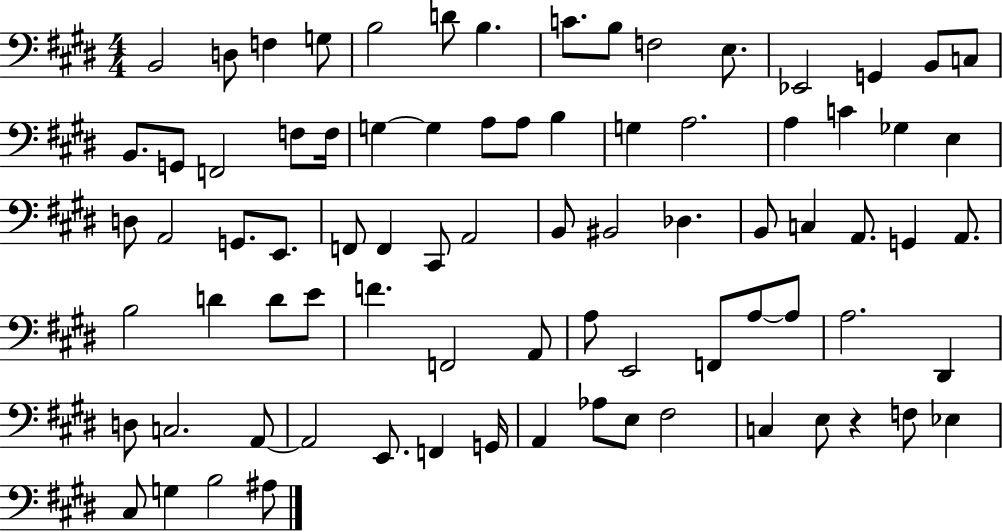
{
  \clef bass
  \numericTimeSignature
  \time 4/4
  \key e \major
  b,2 d8 f4 g8 | b2 d'8 b4. | c'8. b8 f2 e8. | ees,2 g,4 b,8 c8 | \break b,8. g,8 f,2 f8 f16 | g4~ g4 a8 a8 b4 | g4 a2. | a4 c'4 ges4 e4 | \break d8 a,2 g,8. e,8. | f,8 f,4 cis,8 a,2 | b,8 bis,2 des4. | b,8 c4 a,8. g,4 a,8. | \break b2 d'4 d'8 e'8 | f'4. f,2 a,8 | a8 e,2 f,8 a8~ a8 | a2. dis,4 | \break d8 c2. a,8~ | a,2 e,8. f,4 g,16 | a,4 aes8 e8 fis2 | c4 e8 r4 f8 ees4 | \break cis8 g4 b2 ais8 | \bar "|."
}